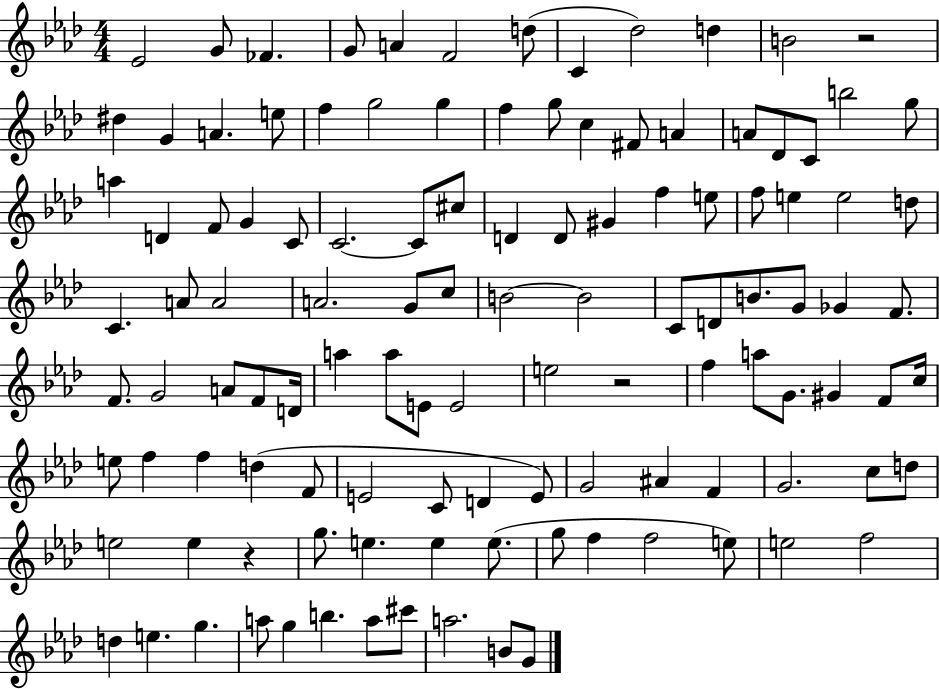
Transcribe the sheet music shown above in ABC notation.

X:1
T:
M:4/4
L:1/8
K:Ab
E4 G _F3 | G =A2 F4 (=d | C2 d4) =d2 | =B4 z4 |
^d2 G2 =A3 =e | f2 g4 g2 | f2 g c2 ^F =A2 | =A D C =b4 g |
=a2 =D2 F G2 C | C6- C ^c | =D2 =D ^G2 f2 =e | f =e2 =e4 =d |
C3 =A =A4 | =A6 G c | =B4- =B4 | C =D =B3/2 G _G2 F3/2 |
F3/2 G4 =A F =D/2 | =a2 =a =E =E4 | =e4 z4 | f2 =a G3/2 ^G2 F c/2 |
=e f2 f2 (=d2 F | =E4 C =D2 =E) | G4 ^A2 F2 | G6 c =d |
=e4 =e2 z2 | g3/2 =e3 =e2 (=e3/2 | g f2 f4 =e) | =e4 f4 |
=d2 =e3 g3 | =a g2 =b3 =a ^c' | =a6 =B G |]